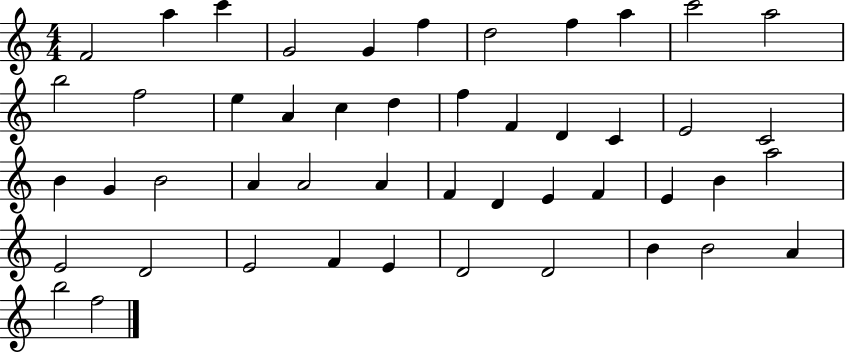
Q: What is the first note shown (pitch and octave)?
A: F4